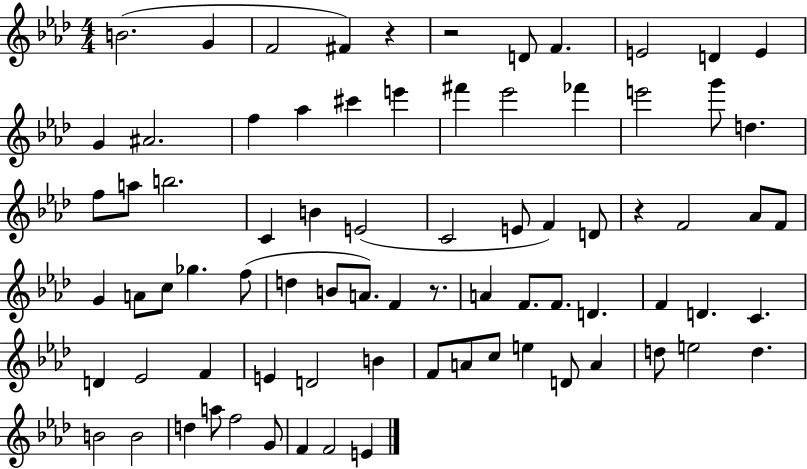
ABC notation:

X:1
T:
M:4/4
L:1/8
K:Ab
(=B6 G2 | F4 ^F2) z2 | z4 =D F3 | =E4 =D2 =E2 |
G2 ^A6 | f2 a2 ^c'2 =e'2 | ^f'2 e'4 _f'2 | =e'4 g' =d3 |
f =a =b6 | C2 =B2 (=E4 | C4 =E F2) =D | z2 F4 A F |
G2 =A c _g3 (f | =d2 =B =A3/2) F2 z3/2 | =A2 F3/2 F3/2 =D3 | F2 =D3 C3 |
=D2 E4 F2 | =E2 =D4 =B2 | F =A c =e2 =D =A2 | =d =e4 =d3 |
=B4 =B4 | =d2 =a f4 G | F2 F4 =E2 |]